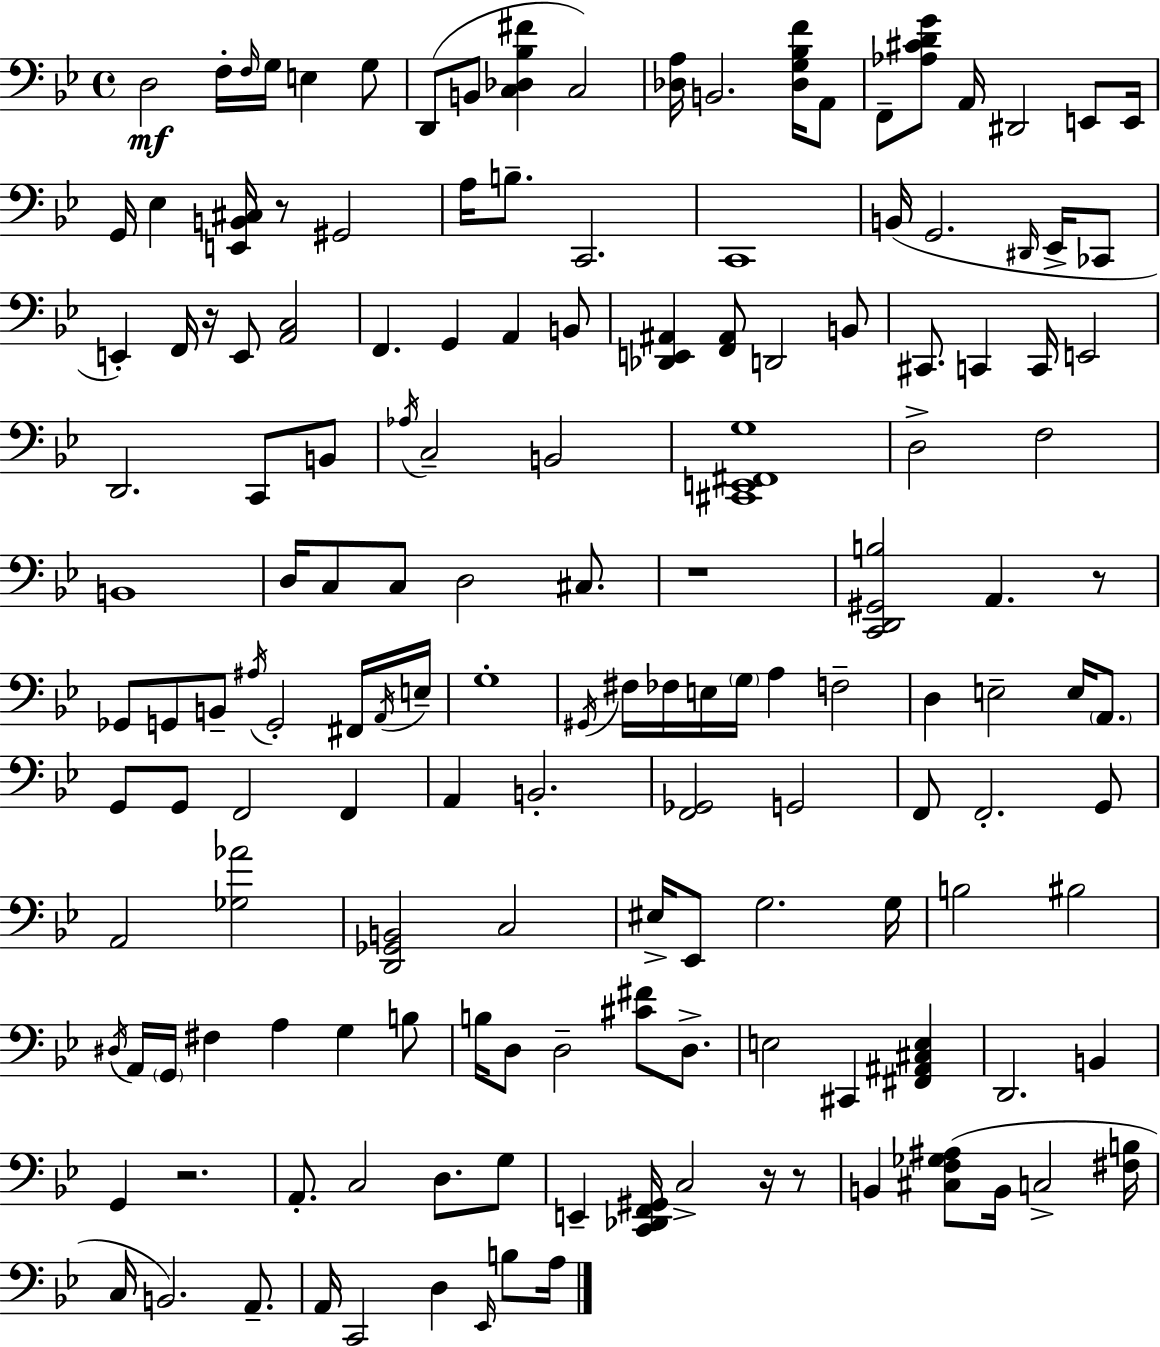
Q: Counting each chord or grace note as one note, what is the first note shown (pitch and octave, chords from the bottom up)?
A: D3